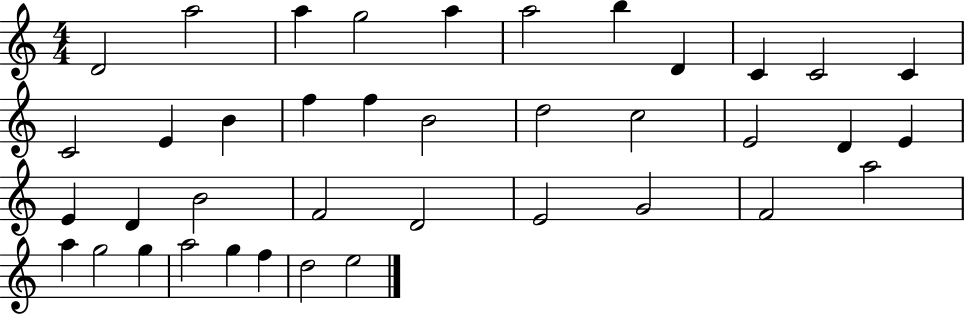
D4/h A5/h A5/q G5/h A5/q A5/h B5/q D4/q C4/q C4/h C4/q C4/h E4/q B4/q F5/q F5/q B4/h D5/h C5/h E4/h D4/q E4/q E4/q D4/q B4/h F4/h D4/h E4/h G4/h F4/h A5/h A5/q G5/h G5/q A5/h G5/q F5/q D5/h E5/h